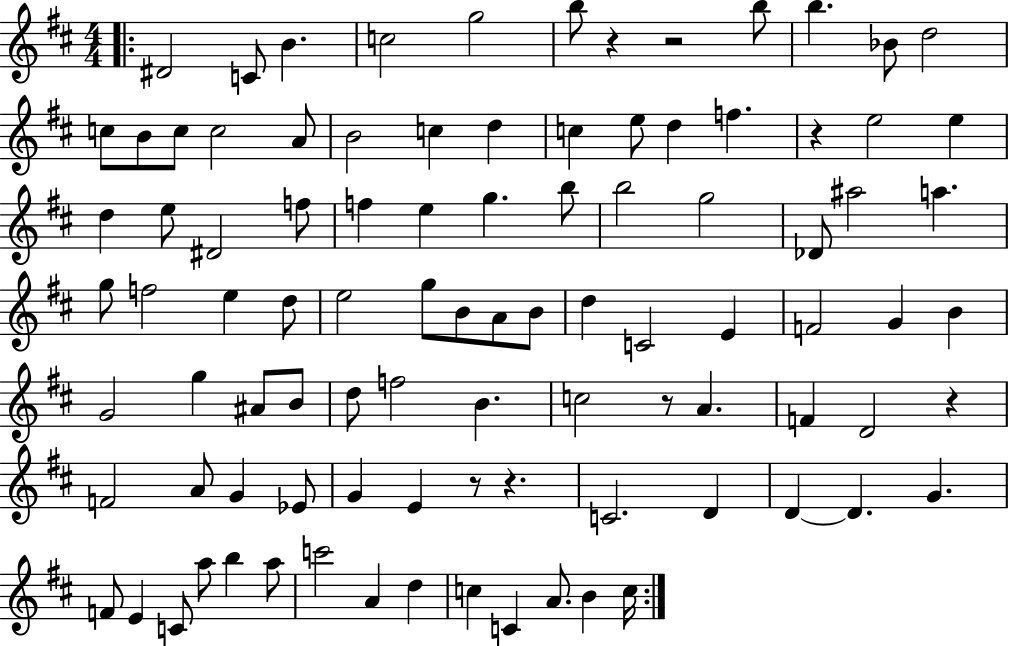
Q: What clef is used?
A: treble